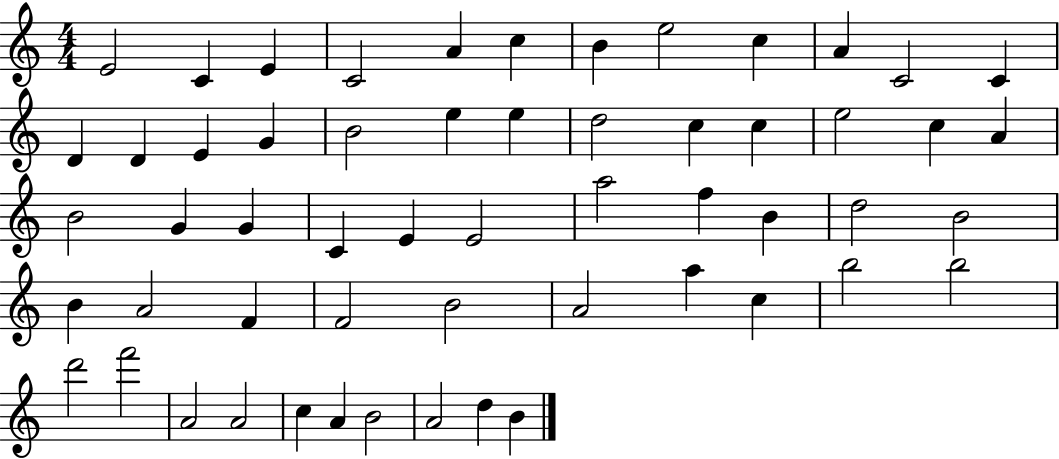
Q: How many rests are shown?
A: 0